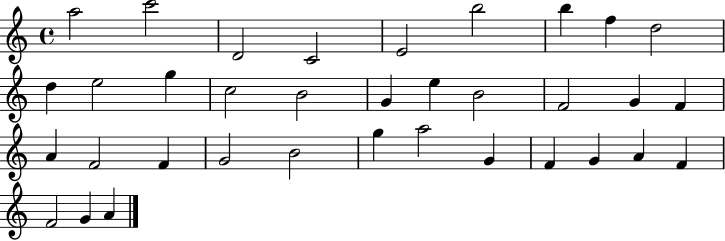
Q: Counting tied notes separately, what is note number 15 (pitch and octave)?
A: G4